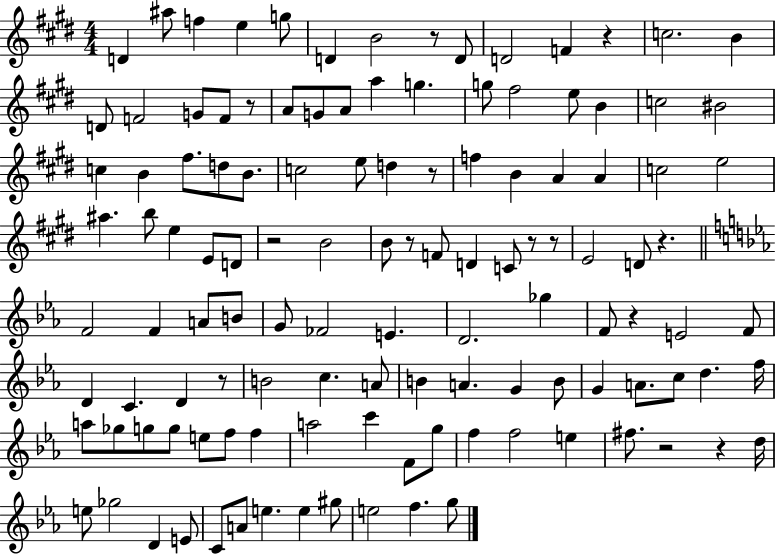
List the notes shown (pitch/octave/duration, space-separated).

D4/q A#5/e F5/q E5/q G5/e D4/q B4/h R/e D4/e D4/h F4/q R/q C5/h. B4/q D4/e F4/h G4/e F4/e R/e A4/e G4/e A4/e A5/q G5/q. G5/e F#5/h E5/e B4/q C5/h B#4/h C5/q B4/q F#5/e. D5/e B4/e. C5/h E5/e D5/q R/e F5/q B4/q A4/q A4/q C5/h E5/h A#5/q. B5/e E5/q E4/e D4/e R/h B4/h B4/e R/e F4/e D4/q C4/e R/e R/e E4/h D4/e R/q. F4/h F4/q A4/e B4/e G4/e Fb4/h E4/q. D4/h. Gb5/q F4/e R/q E4/h F4/e D4/q C4/q. D4/q R/e B4/h C5/q. A4/e B4/q A4/q. G4/q B4/e G4/q A4/e. C5/e D5/q. F5/s A5/e Gb5/e G5/e G5/e E5/e F5/e F5/q A5/h C6/q F4/e G5/e F5/q F5/h E5/q F#5/e. R/h R/q D5/s E5/e Gb5/h D4/q E4/e C4/e A4/e E5/q. E5/q G#5/e E5/h F5/q. G5/e